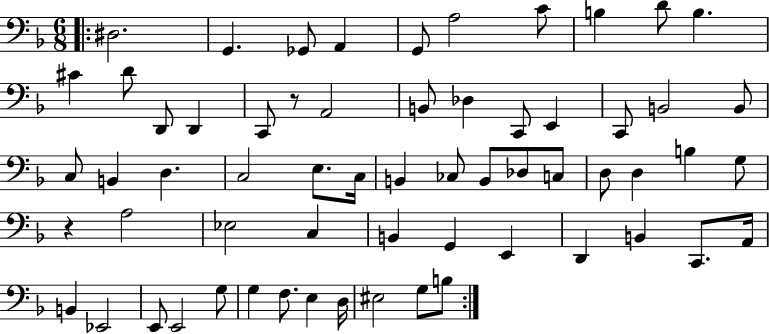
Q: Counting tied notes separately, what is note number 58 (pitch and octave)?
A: E#3